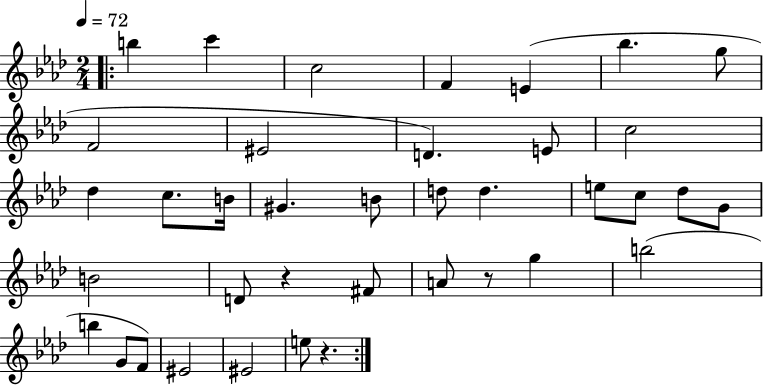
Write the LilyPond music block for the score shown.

{
  \clef treble
  \numericTimeSignature
  \time 2/4
  \key aes \major
  \tempo 4 = 72
  \repeat volta 2 { \bar ".|:" b''4 c'''4 | c''2 | f'4 e'4( | bes''4. g''8 | \break f'2 | eis'2 | d'4.) e'8 | c''2 | \break des''4 c''8. b'16 | gis'4. b'8 | d''8 d''4. | e''8 c''8 des''8 g'8 | \break b'2 | d'8 r4 fis'8 | a'8 r8 g''4 | b''2( | \break b''4 g'8 f'8) | eis'2 | eis'2 | e''8 r4. | \break }
}